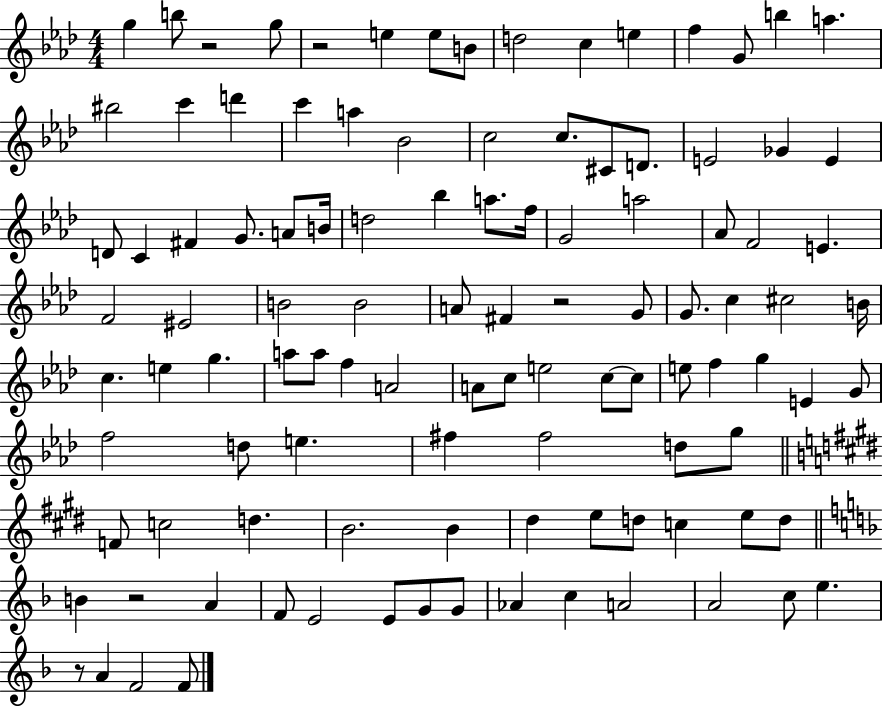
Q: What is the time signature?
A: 4/4